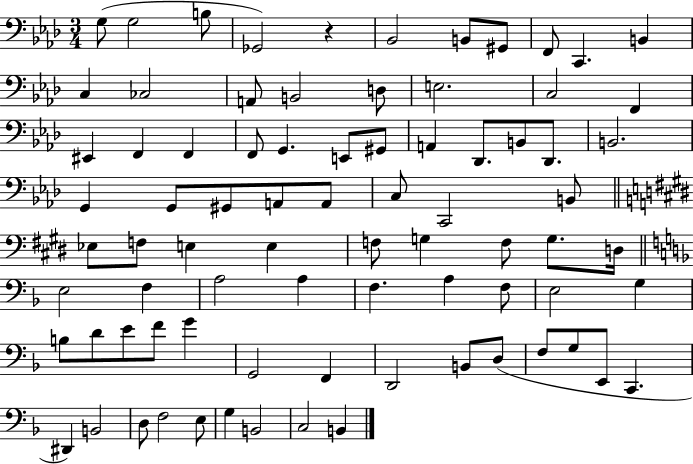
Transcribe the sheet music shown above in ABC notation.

X:1
T:
M:3/4
L:1/8
K:Ab clef=bass
(G, G,4 =B, | _G,,4) z2 | B,,4 =B,, ^G,, | F,, C,,3 =B,,2 |
C,2 _C,4 | =A,, =B,,4 =D, | =E,6 | C,4 F,,2 |
^E,,2 F,,2 F,,2 | F,, G,,3 =E,, ^G,, | =A,,2 D,,3/2 =B,, D,,3/2 | =B,,6 |
G,,2 G,, ^G,, =A,, =A,, | C, C,,4 =B,, ||
K:E clef=bass
_E, =F, =E,2 =E,2 | =F, =G,2 =F, =G,3/2 =D,/2 ||
K:Dm clef=bass
E,4 F,2 | A,4 A,2 | F,3 A,2 F, | E,4 G,2 |
=B, D E F G2 | G,,4 F,,2 | D,,4 =B,, (D, | F, G, E,, C,,3 |
^D,,2) =B,,4 | D, F,4 E, | G,2 =B,,4 | C,4 =B,,2 |]